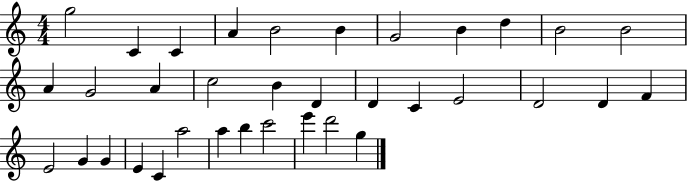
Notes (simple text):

G5/h C4/q C4/q A4/q B4/h B4/q G4/h B4/q D5/q B4/h B4/h A4/q G4/h A4/q C5/h B4/q D4/q D4/q C4/q E4/h D4/h D4/q F4/q E4/h G4/q G4/q E4/q C4/q A5/h A5/q B5/q C6/h E6/q D6/h G5/q